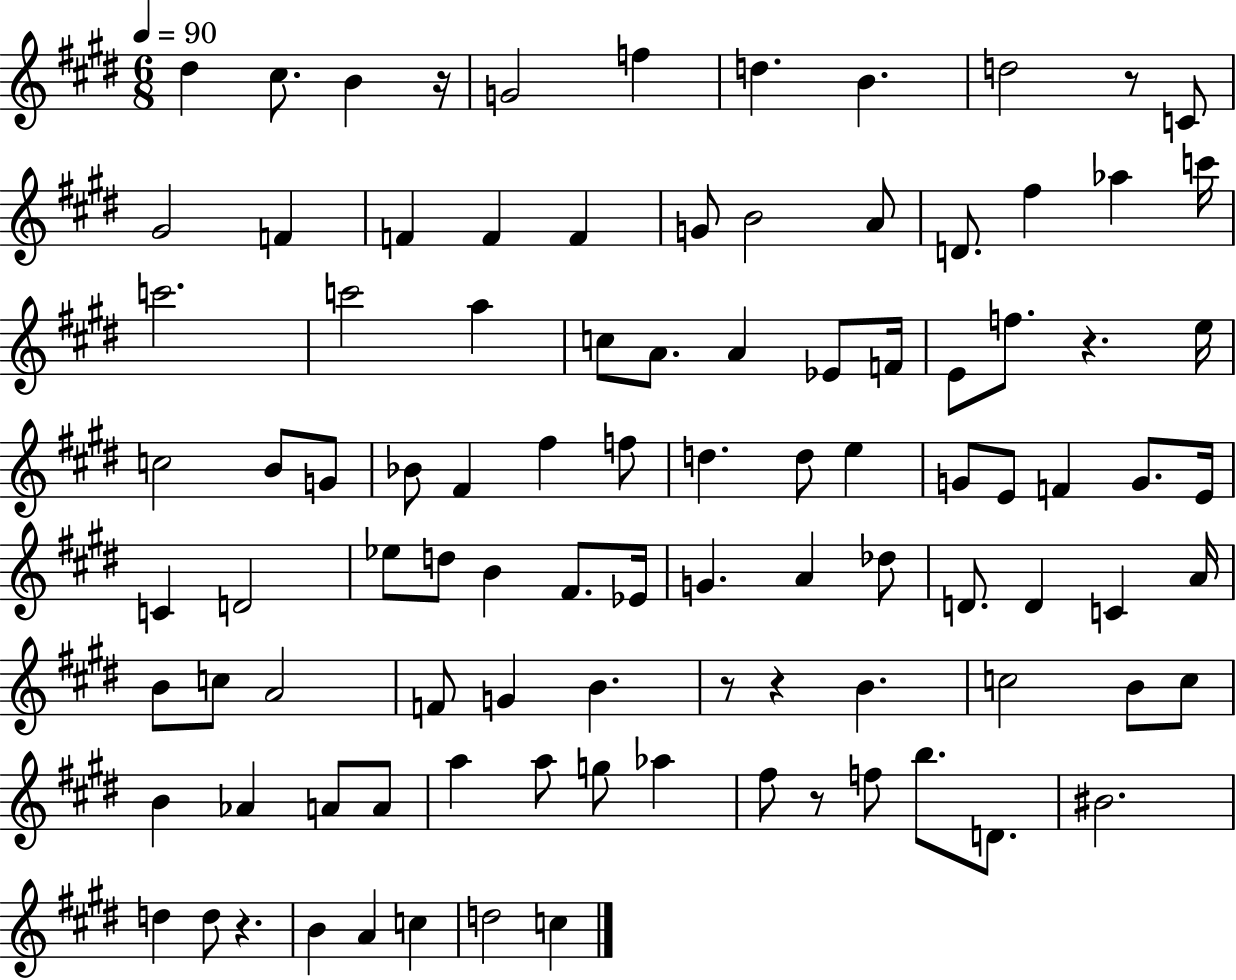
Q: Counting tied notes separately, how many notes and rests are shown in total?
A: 98